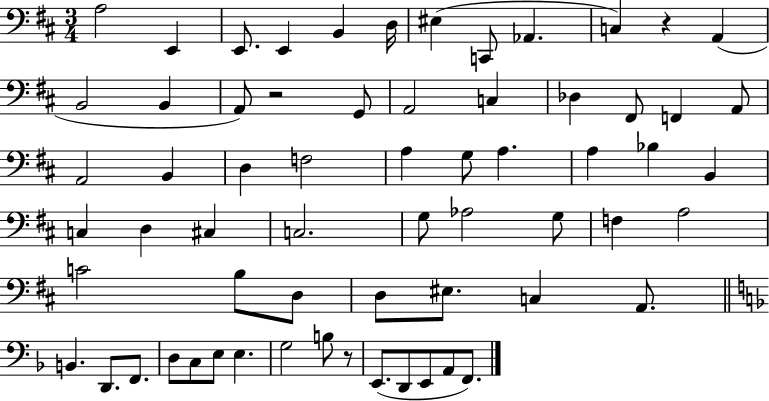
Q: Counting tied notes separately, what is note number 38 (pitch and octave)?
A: G3